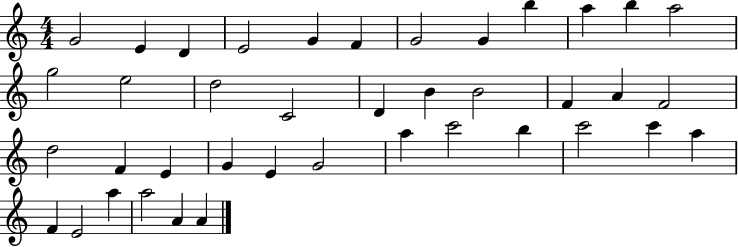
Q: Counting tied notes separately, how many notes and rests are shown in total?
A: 40